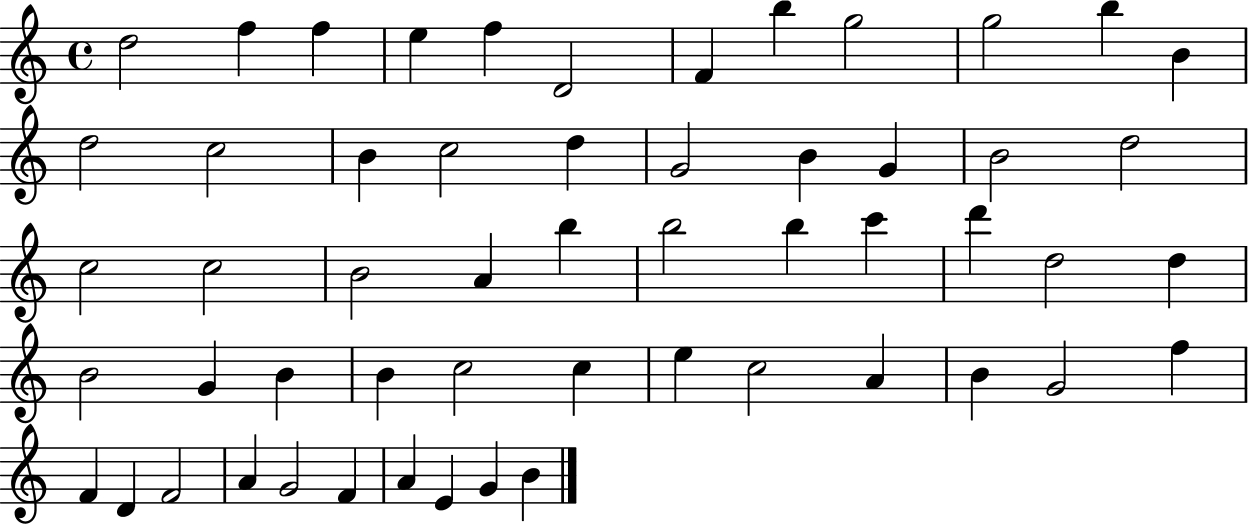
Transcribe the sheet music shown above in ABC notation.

X:1
T:
M:C
L:1/8
K:C
d4 f2 f2 | e2 f2 D4 | F2 b2 g4 | g4 b2 B2 |
d4 c4 | B2 c4 d2 | G4 B2 G2 | B4 d4 |
c4 c4 | B4 A2 b2 | b4 b2 c'2 | d'2 d4 d2 |
B4 G2 B2 | B2 c4 c2 | e2 c4 A2 | B2 G4 f2 |
F2 D2 F4 | A2 G4 F2 | A2 E2 G2 B2 |]